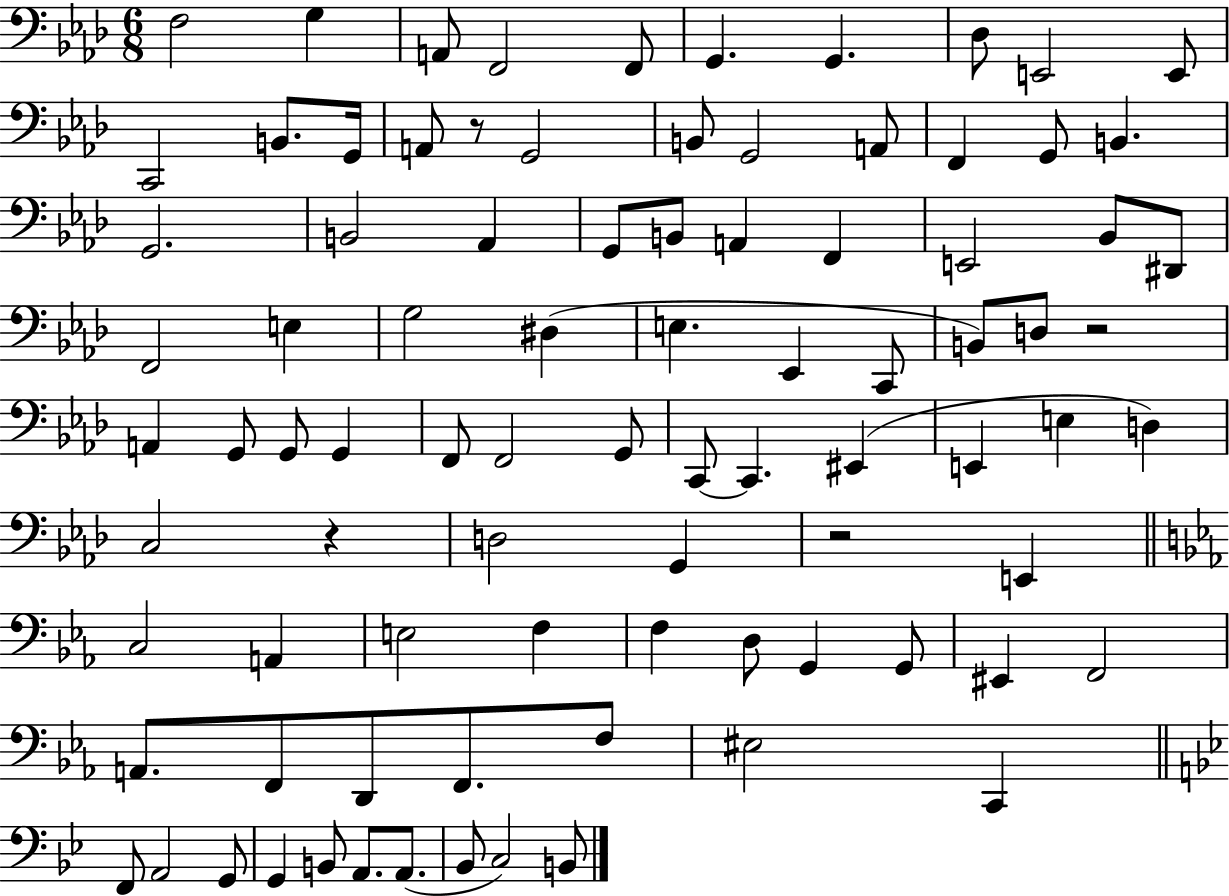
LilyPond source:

{
  \clef bass
  \numericTimeSignature
  \time 6/8
  \key aes \major
  f2 g4 | a,8 f,2 f,8 | g,4. g,4. | des8 e,2 e,8 | \break c,2 b,8. g,16 | a,8 r8 g,2 | b,8 g,2 a,8 | f,4 g,8 b,4. | \break g,2. | b,2 aes,4 | g,8 b,8 a,4 f,4 | e,2 bes,8 dis,8 | \break f,2 e4 | g2 dis4( | e4. ees,4 c,8 | b,8) d8 r2 | \break a,4 g,8 g,8 g,4 | f,8 f,2 g,8 | c,8~ c,4. eis,4( | e,4 e4 d4) | \break c2 r4 | d2 g,4 | r2 e,4 | \bar "||" \break \key ees \major c2 a,4 | e2 f4 | f4 d8 g,4 g,8 | eis,4 f,2 | \break a,8. f,8 d,8 f,8. f8 | eis2 c,4 | \bar "||" \break \key g \minor f,8 a,2 g,8 | g,4 b,8 a,8. a,8.( | bes,8 c2) b,8 | \bar "|."
}